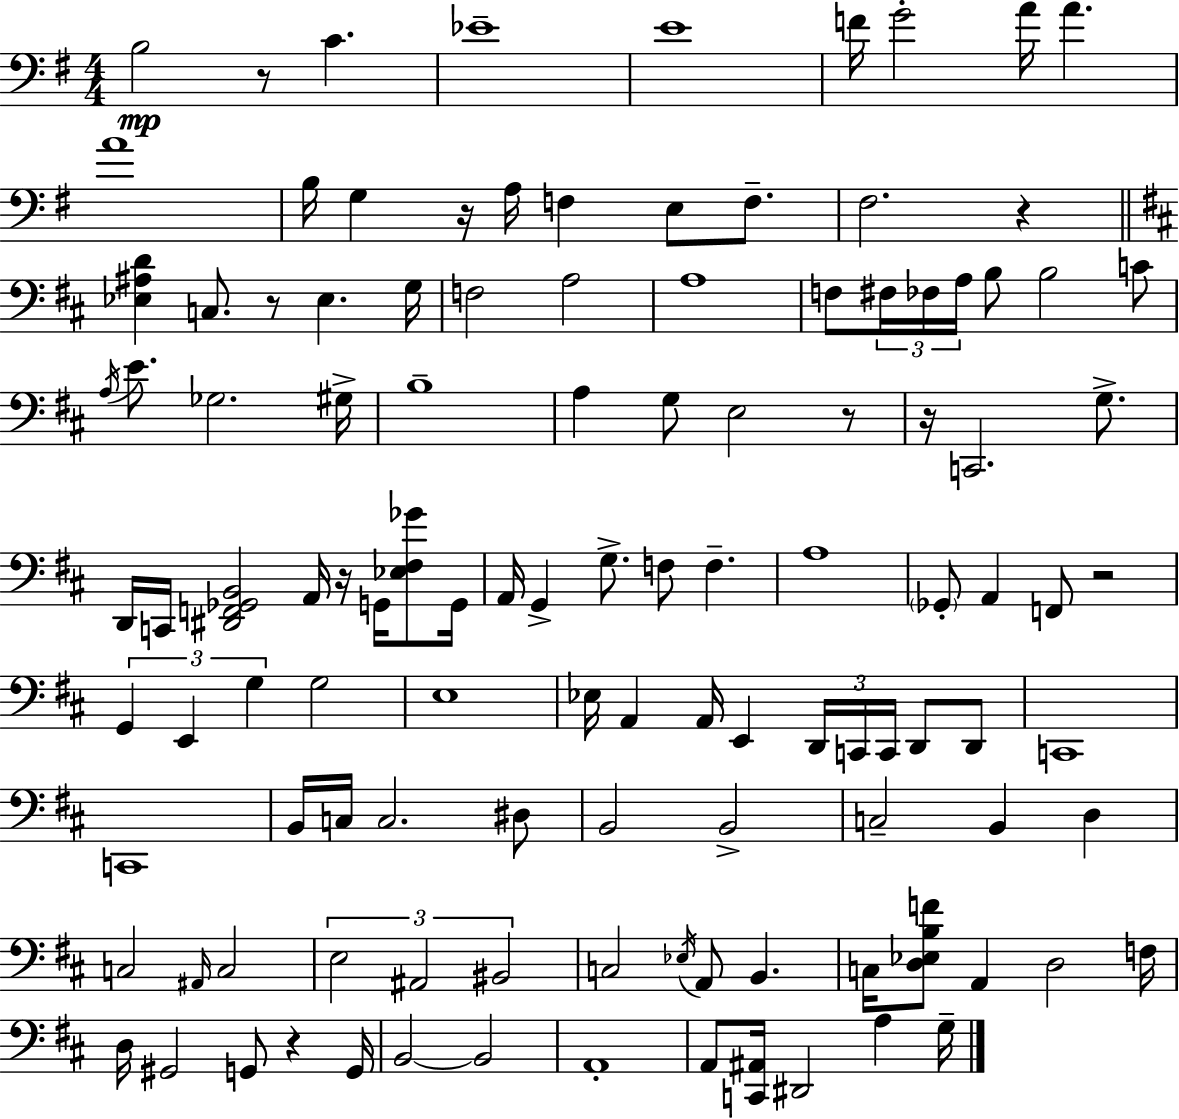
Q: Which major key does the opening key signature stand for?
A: G major